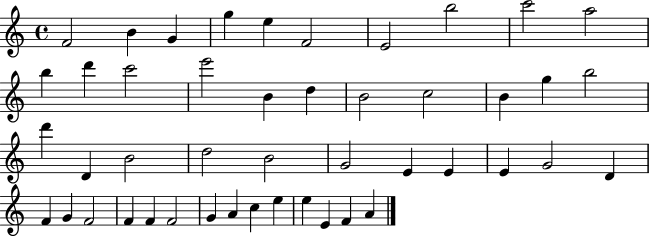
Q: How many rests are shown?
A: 0